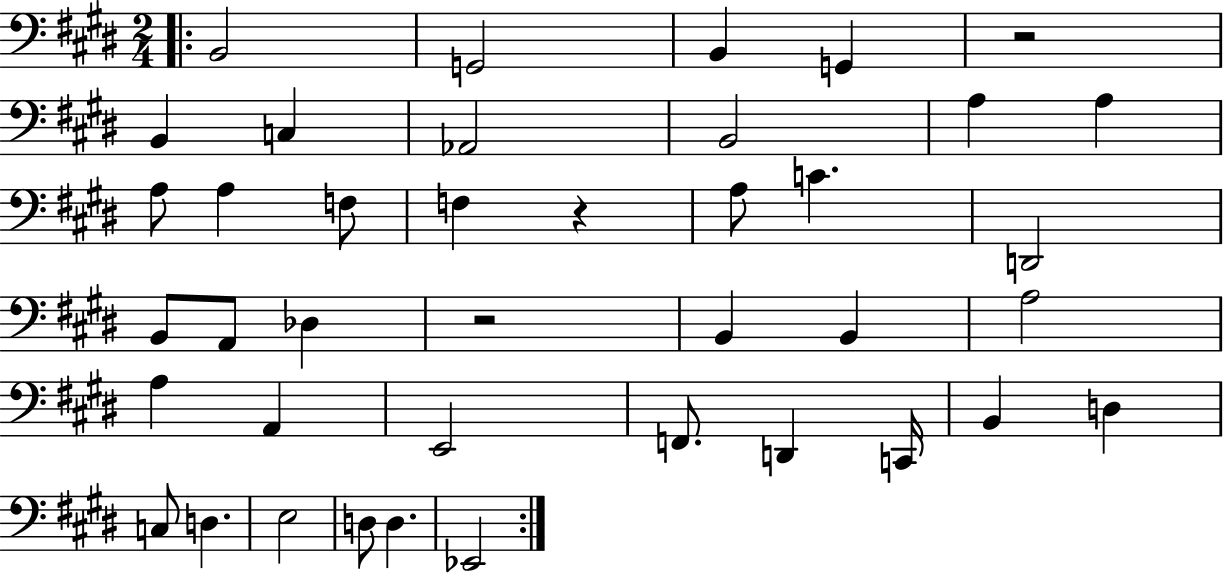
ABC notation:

X:1
T:
M:2/4
L:1/8
K:E clef=bass
|: B,,4 | =G,,4 | B,,2 =G,,2 | z4 |
B,,2 =C,2 | _A,,4 | B,,4 | A,2 A,2 |
A, A,2 =F, | =F,2 z2 | A, =C3 | =D,,4 |
B,, A,, _D,2 | z4 | B,,2 B,,2 | A,4 |
A,2 A,,2 | E,,4 | =F,,3/2 =D,,2 =C,,/2 | B,,2 =D,2 |
=C, =D,3 | E,4 | =D, =D,3 | _E,,4 :|